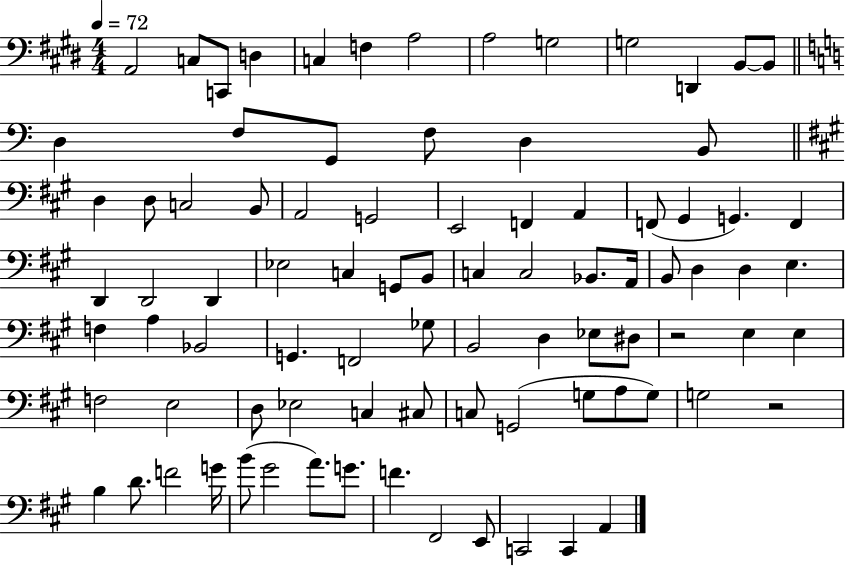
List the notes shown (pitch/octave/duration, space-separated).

A2/h C3/e C2/e D3/q C3/q F3/q A3/h A3/h G3/h G3/h D2/q B2/e B2/e D3/q F3/e G2/e F3/e D3/q B2/e D3/q D3/e C3/h B2/e A2/h G2/h E2/h F2/q A2/q F2/e G#2/q G2/q. F2/q D2/q D2/h D2/q Eb3/h C3/q G2/e B2/e C3/q C3/h Bb2/e. A2/s B2/e D3/q D3/q E3/q. F3/q A3/q Bb2/h G2/q. F2/h Gb3/e B2/h D3/q Eb3/e D#3/e R/h E3/q E3/q F3/h E3/h D3/e Eb3/h C3/q C#3/e C3/e G2/h G3/e A3/e G3/e G3/h R/h B3/q D4/e. F4/h G4/s B4/e G#4/h A4/e. G4/e. F4/q. F#2/h E2/e C2/h C2/q A2/q